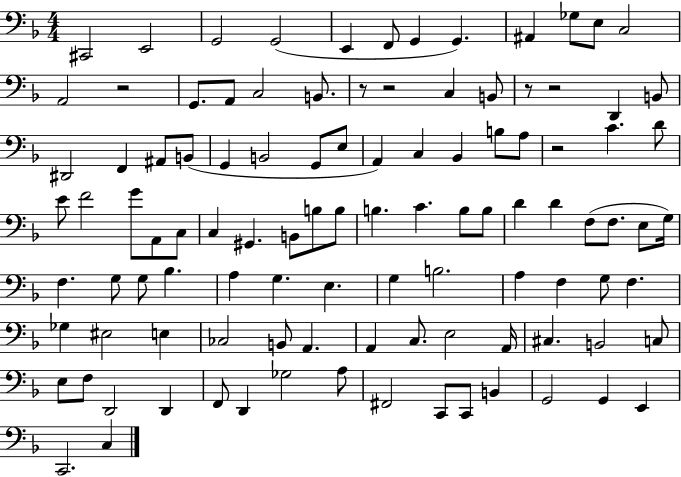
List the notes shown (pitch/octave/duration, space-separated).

C#2/h E2/h G2/h G2/h E2/q F2/e G2/q G2/q. A#2/q Gb3/e E3/e C3/h A2/h R/h G2/e. A2/e C3/h B2/e. R/e R/h C3/q B2/e R/e R/h D2/q B2/e D#2/h F2/q A#2/e B2/e G2/q B2/h G2/e E3/e A2/q C3/q Bb2/q B3/e A3/e R/h C4/q. D4/e E4/e F4/h G4/e A2/e C3/e C3/q G#2/q. B2/e B3/e B3/e B3/q. C4/q. B3/e B3/e D4/q D4/q F3/e F3/e. E3/e G3/s F3/q. G3/e G3/e Bb3/q. A3/q G3/q. E3/q. G3/q B3/h. A3/q F3/q G3/e F3/q. Gb3/q E#3/h E3/q Cb3/h B2/e A2/q. A2/q C3/e. E3/h A2/s C#3/q. B2/h C3/e E3/e F3/e D2/h D2/q F2/e D2/q Gb3/h A3/e F#2/h C2/e C2/e B2/q G2/h G2/q E2/q C2/h. C3/q